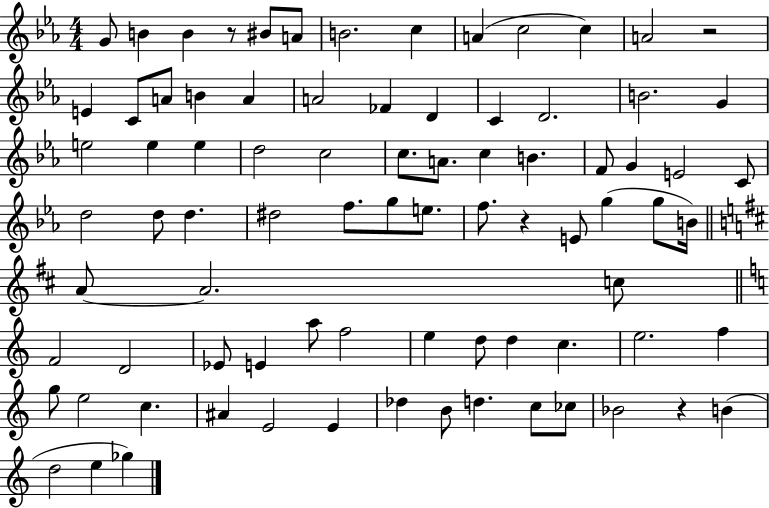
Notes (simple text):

G4/e B4/q B4/q R/e B#4/e A4/e B4/h. C5/q A4/q C5/h C5/q A4/h R/h E4/q C4/e A4/e B4/q A4/q A4/h Fb4/q D4/q C4/q D4/h. B4/h. G4/q E5/h E5/q E5/q D5/h C5/h C5/e. A4/e. C5/q B4/q. F4/e G4/q E4/h C4/e D5/h D5/e D5/q. D#5/h F5/e. G5/e E5/e. F5/e. R/q E4/e G5/q G5/e B4/s A4/e A4/h. C5/e F4/h D4/h Eb4/e E4/q A5/e F5/h E5/q D5/e D5/q C5/q. E5/h. F5/q G5/e E5/h C5/q. A#4/q E4/h E4/q Db5/q B4/e D5/q. C5/e Cb5/e Bb4/h R/q B4/q D5/h E5/q Gb5/q